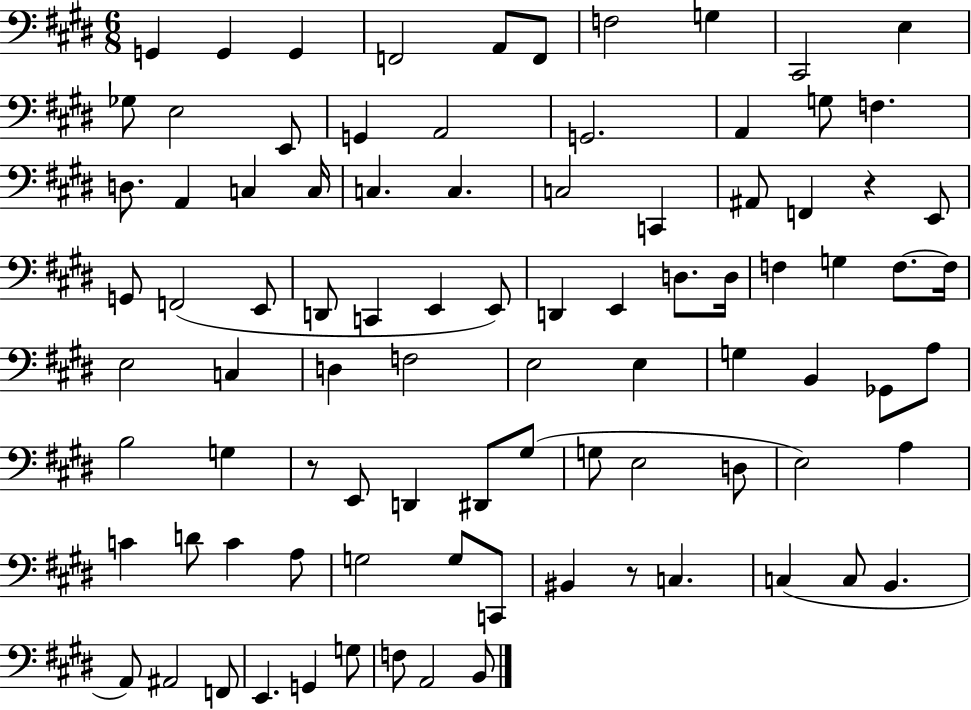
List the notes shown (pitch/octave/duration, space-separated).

G2/q G2/q G2/q F2/h A2/e F2/e F3/h G3/q C#2/h E3/q Gb3/e E3/h E2/e G2/q A2/h G2/h. A2/q G3/e F3/q. D3/e. A2/q C3/q C3/s C3/q. C3/q. C3/h C2/q A#2/e F2/q R/q E2/e G2/e F2/h E2/e D2/e C2/q E2/q E2/e D2/q E2/q D3/e. D3/s F3/q G3/q F3/e. F3/s E3/h C3/q D3/q F3/h E3/h E3/q G3/q B2/q Gb2/e A3/e B3/h G3/q R/e E2/e D2/q D#2/e G#3/e G3/e E3/h D3/e E3/h A3/q C4/q D4/e C4/q A3/e G3/h G3/e C2/e B#2/q R/e C3/q. C3/q C3/e B2/q. A2/e A#2/h F2/e E2/q. G2/q G3/e F3/e A2/h B2/e